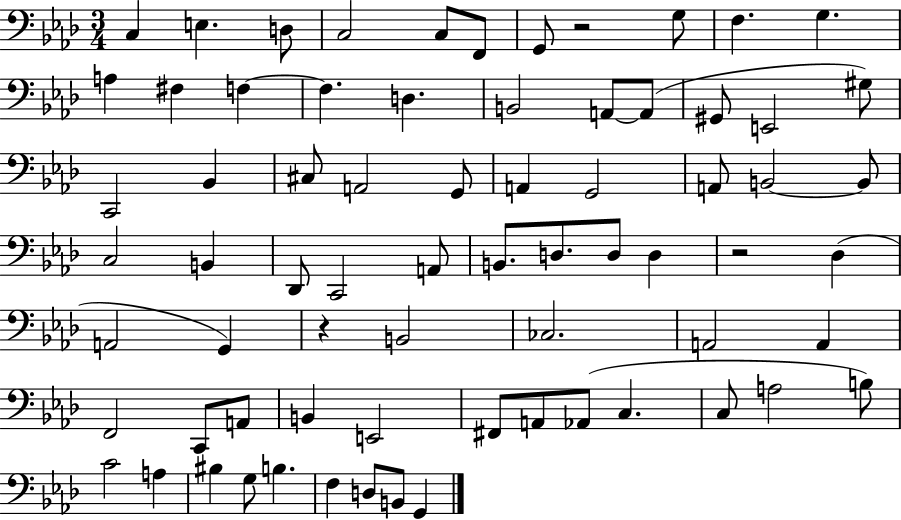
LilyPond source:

{
  \clef bass
  \numericTimeSignature
  \time 3/4
  \key aes \major
  c4 e4. d8 | c2 c8 f,8 | g,8 r2 g8 | f4. g4. | \break a4 fis4 f4~ | f4. d4. | b,2 a,8~ a,8( | gis,8 e,2 gis8) | \break c,2 bes,4 | cis8 a,2 g,8 | a,4 g,2 | a,8 b,2~ b,8 | \break c2 b,4 | des,8 c,2 a,8 | b,8. d8. d8 d4 | r2 des4( | \break a,2 g,4) | r4 b,2 | ces2. | a,2 a,4 | \break f,2 c,8 a,8 | b,4 e,2 | fis,8 a,8 aes,8( c4. | c8 a2 b8) | \break c'2 a4 | bis4 g8 b4. | f4 d8 b,8 g,4 | \bar "|."
}